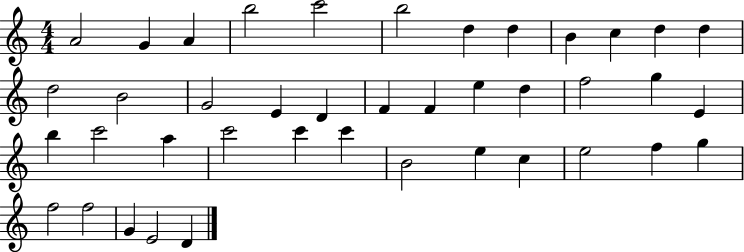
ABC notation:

X:1
T:
M:4/4
L:1/8
K:C
A4 G2 A2 | b4 c'4 | b4 d2 d2 | B2 c2 d2 d2 |
d4 B4 | G4 E2 D2 | F2 F2 e2 d2 | f4 g2 E2 |
b2 c'4 a2 | c'4 c'2 c'2 | B4 e2 c2 | e4 f2 g2 |
f4 f4 | G2 E4 D2 |]